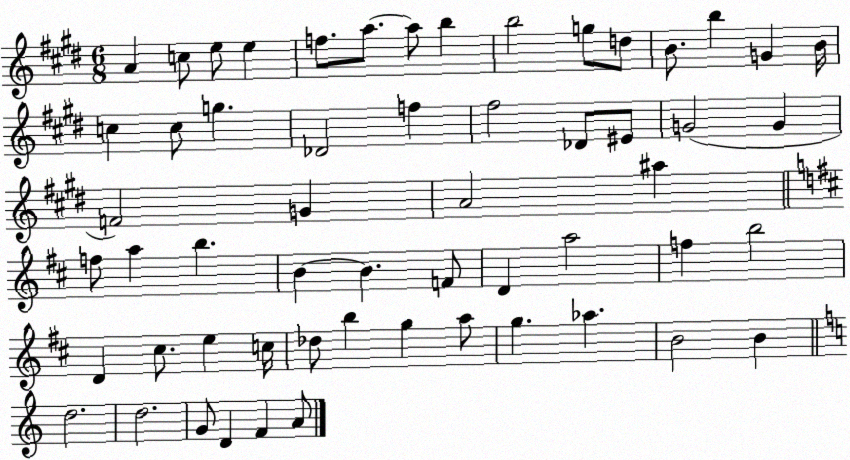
X:1
T:
M:6/8
L:1/8
K:E
A2 =c e e2 | =f3/2 a3/2- a b2 | b4 =g =d | B3/2 b2 =G2 B/2 |
=c2 =c =g3 | _D4 =f2 | f4 _D ^E | (=G4 =G2 |
=F4) =G2 | A4 ^a2 ||
K:D
=f a2 b3 | B2- B3 =F | D2 a4 | =f2 b4 |
D2 c3/2 e2 =c/2 | _d b2 g2 a | g3 _a3 | B4 B2 ||
K:C
d6 | d6 | G D2 F2 A |]